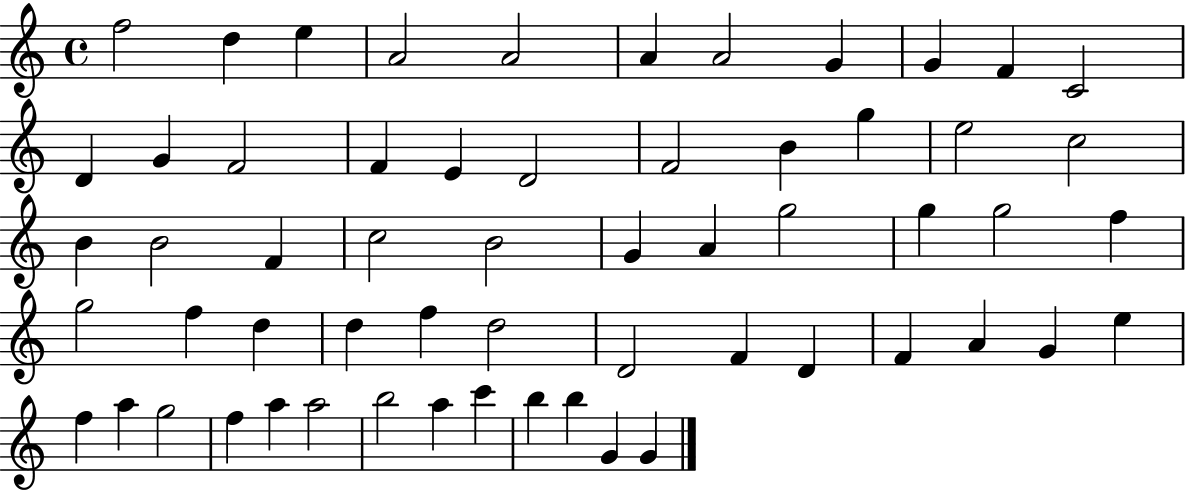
X:1
T:
M:C
L:1/8
K:C
f4 d2 e2 | A4 A4 | A2 A4 G2 | G2 F2 C4 |
D2 G2 F4 | F2 E2 D4 | F4 B2 g2 | e4 c4 |
B2 B4 F2 | c4 B4 | G2 A2 g4 | g2 g4 f2 |
g4 f2 d2 | d2 f2 d4 | D4 F2 D2 | F2 A2 G2 e2 |
f2 a2 g4 | f2 a2 a4 | b4 a2 c'2 | b2 b2 G2 G2 |]